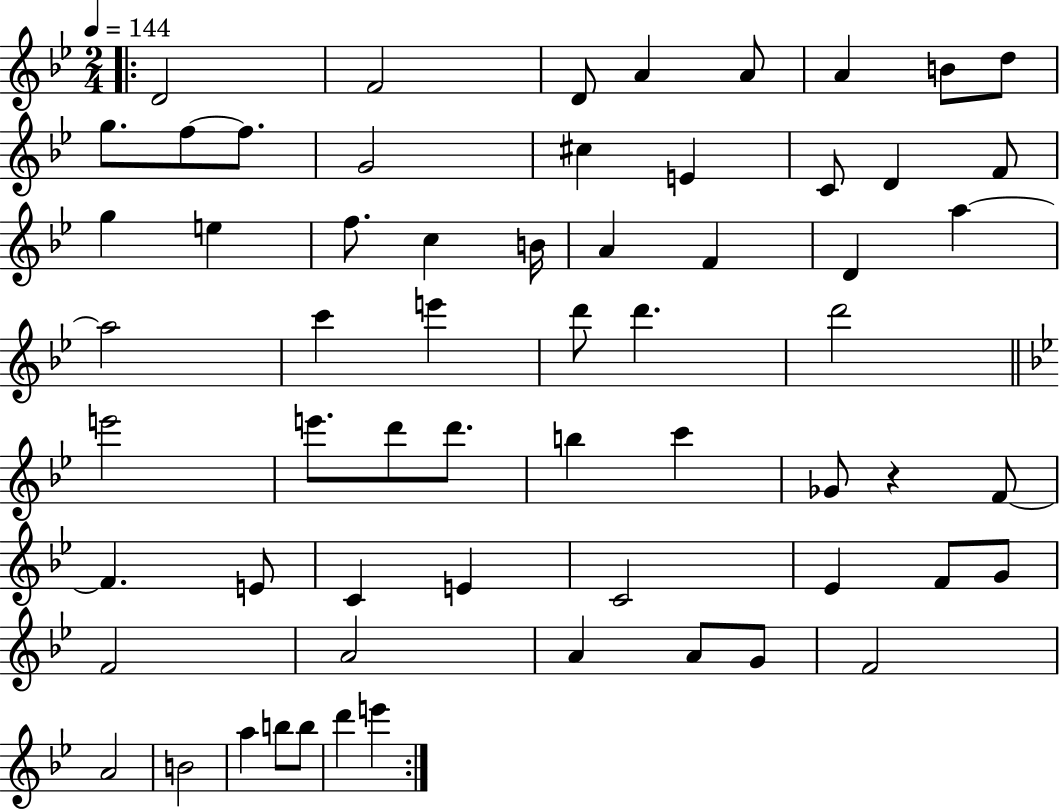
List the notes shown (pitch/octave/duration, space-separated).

D4/h F4/h D4/e A4/q A4/e A4/q B4/e D5/e G5/e. F5/e F5/e. G4/h C#5/q E4/q C4/e D4/q F4/e G5/q E5/q F5/e. C5/q B4/s A4/q F4/q D4/q A5/q A5/h C6/q E6/q D6/e D6/q. D6/h E6/h E6/e. D6/e D6/e. B5/q C6/q Gb4/e R/q F4/e F4/q. E4/e C4/q E4/q C4/h Eb4/q F4/e G4/e F4/h A4/h A4/q A4/e G4/e F4/h A4/h B4/h A5/q B5/e B5/e D6/q E6/q